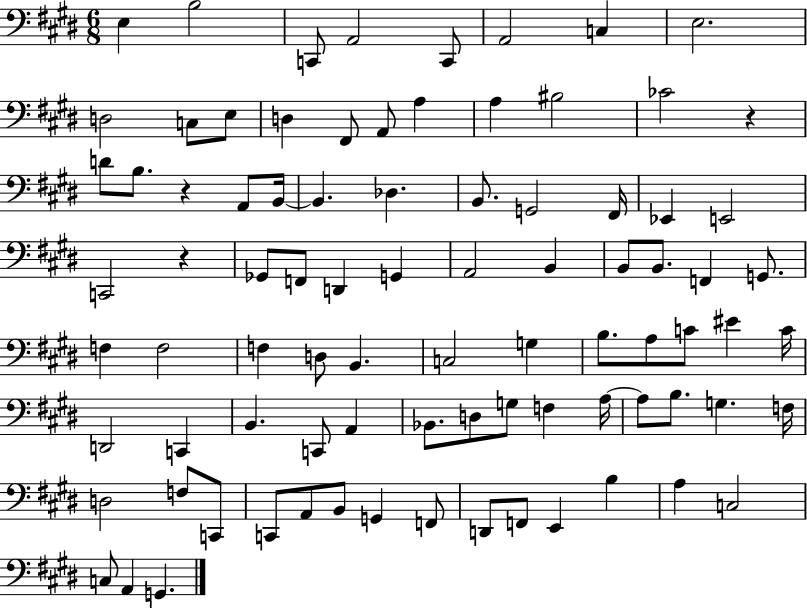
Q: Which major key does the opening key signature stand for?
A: E major